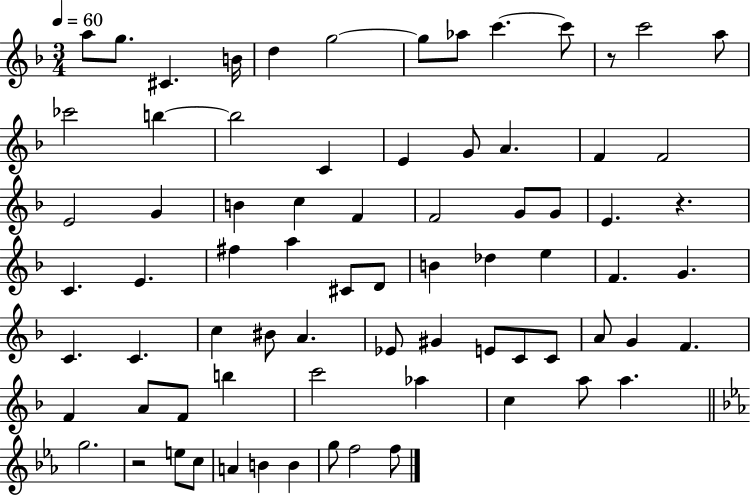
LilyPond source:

{
  \clef treble
  \numericTimeSignature
  \time 3/4
  \key f \major
  \tempo 4 = 60
  a''8 g''8. cis'4. b'16 | d''4 g''2~ | g''8 aes''8 c'''4.~ c'''8 | r8 c'''2 a''8 | \break ces'''2 b''4~ | b''2 c'4 | e'4 g'8 a'4. | f'4 f'2 | \break e'2 g'4 | b'4 c''4 f'4 | f'2 g'8 g'8 | e'4. r4. | \break c'4. e'4. | fis''4 a''4 cis'8 d'8 | b'4 des''4 e''4 | f'4. g'4. | \break c'4. c'4. | c''4 bis'8 a'4. | ees'8 gis'4 e'8 c'8 c'8 | a'8 g'4 f'4. | \break f'4 a'8 f'8 b''4 | c'''2 aes''4 | c''4 a''8 a''4. | \bar "||" \break \key ees \major g''2. | r2 e''8 c''8 | a'4 b'4 b'4 | g''8 f''2 f''8 | \break \bar "|."
}